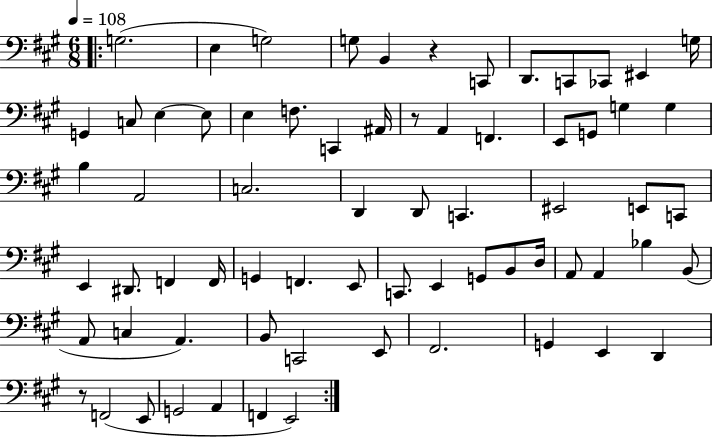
{
  \clef bass
  \numericTimeSignature
  \time 6/8
  \key a \major
  \tempo 4 = 108
  \repeat volta 2 { \bar ".|:" g2.( | e4 g2) | g8 b,4 r4 c,8 | d,8. c,8 ces,8 eis,4 g16 | \break g,4 c8 e4~ e8 | e4 f8. c,4 ais,16 | r8 a,4 f,4. | e,8 g,8 g4 g4 | \break b4 a,2 | c2. | d,4 d,8 c,4. | eis,2 e,8 c,8 | \break e,4 dis,8. f,4 f,16 | g,4 f,4. e,8 | c,8. e,4 g,8 b,8 d16 | a,8 a,4 bes4 b,8( | \break a,8 c4 a,4.) | b,8 c,2 e,8 | fis,2. | g,4 e,4 d,4 | \break r8 f,2( e,8 | g,2 a,4 | f,4 e,2) | }
}